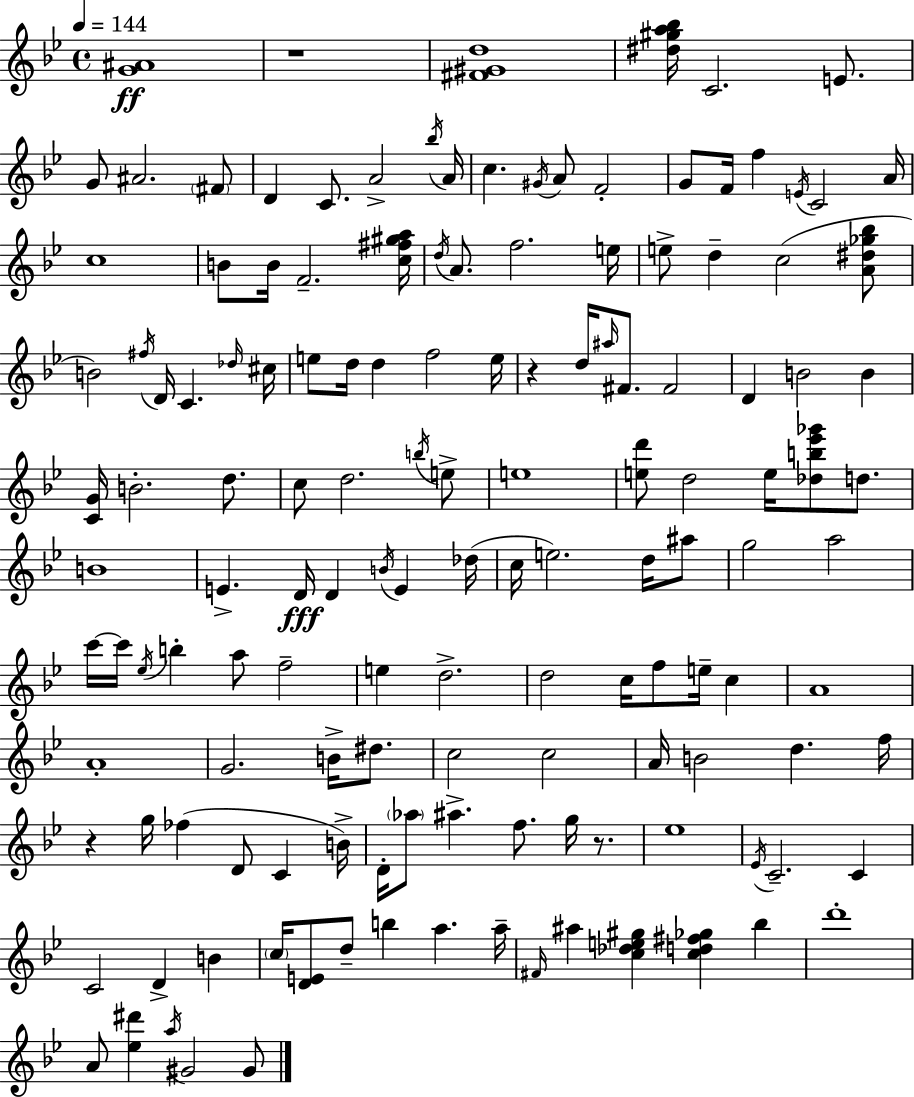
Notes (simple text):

[G4,A#4]/w R/w [F#4,G#4,D5]/w [D#5,G#5,A5,Bb5]/s C4/h. E4/e. G4/e A#4/h. F#4/e D4/q C4/e. A4/h {Bb5/s} A4/s C5/q. {G#4/s} A4/e F4/h G4/e F4/s F5/q {E4/s} C4/h A4/s C5/w B4/e B4/s F4/h. [C5,F#5,G#5,A5]/s {D5/s} A4/e. F5/h. E5/s E5/e D5/q C5/h [A4,D#5,Gb5,Bb5]/e B4/h {F#5/s} D4/s C4/q. {Db5/s} C#5/s E5/e D5/s D5/q F5/h E5/s R/q D5/s {A#5/s} F#4/e. F#4/h D4/q B4/h B4/q [C4,G4]/s B4/h. D5/e. C5/e D5/h. {B5/s} E5/e E5/w [E5,D6]/e D5/h E5/s [Db5,B5,Eb6,Gb6]/e D5/e. B4/w E4/q. D4/s D4/q {B4/s} E4/q Db5/s C5/s E5/h. D5/s A#5/e G5/h A5/h C6/s C6/s {Eb5/s} B5/q A5/e F5/h E5/q D5/h. D5/h C5/s F5/e E5/s C5/q A4/w A4/w G4/h. B4/s D#5/e. C5/h C5/h A4/s B4/h D5/q. F5/s R/q G5/s Fb5/q D4/e C4/q B4/s D4/s Ab5/e A#5/q. F5/e. G5/s R/e. Eb5/w {Eb4/s} C4/h. C4/q C4/h D4/q B4/q C5/s [D4,E4]/e D5/e B5/q A5/q. A5/s {F#4/s} A#5/q [C5,Db5,E5,G#5]/q [C5,D5,F#5,Gb5]/q Bb5/q D6/w A4/e [Eb5,D#6]/q {A5/s} G#4/h G#4/e